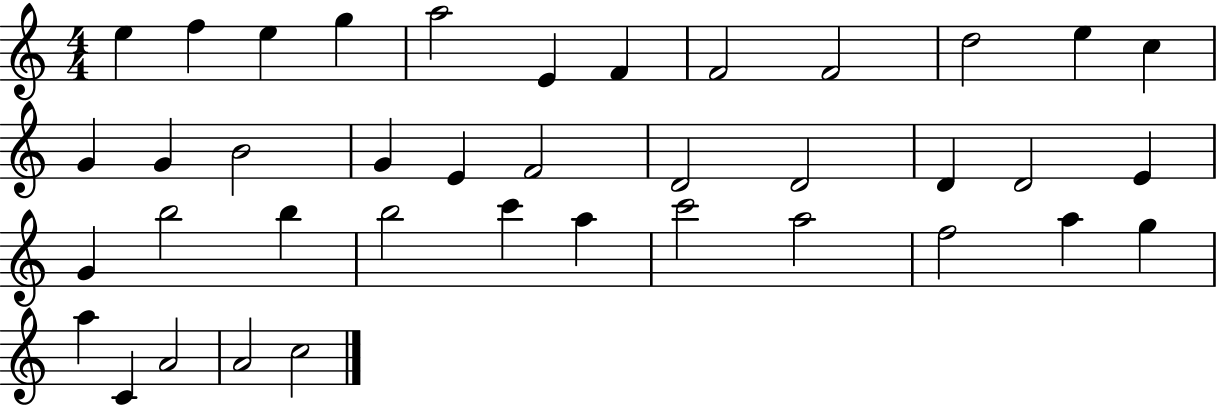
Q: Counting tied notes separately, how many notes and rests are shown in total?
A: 39